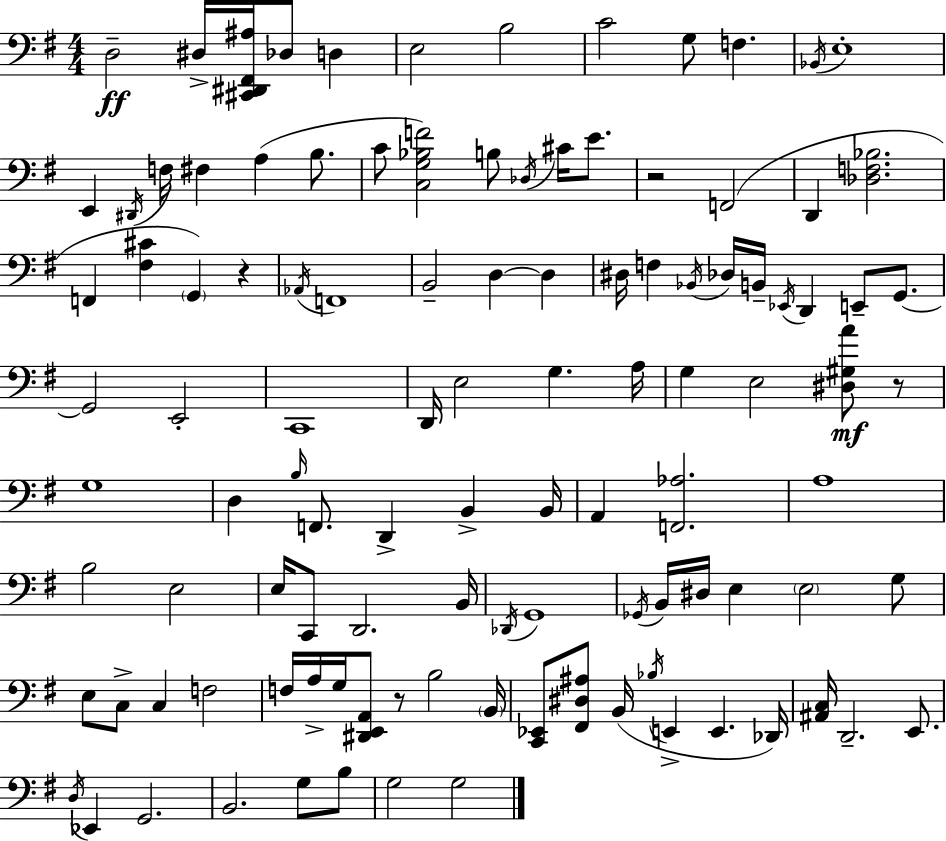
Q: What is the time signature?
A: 4/4